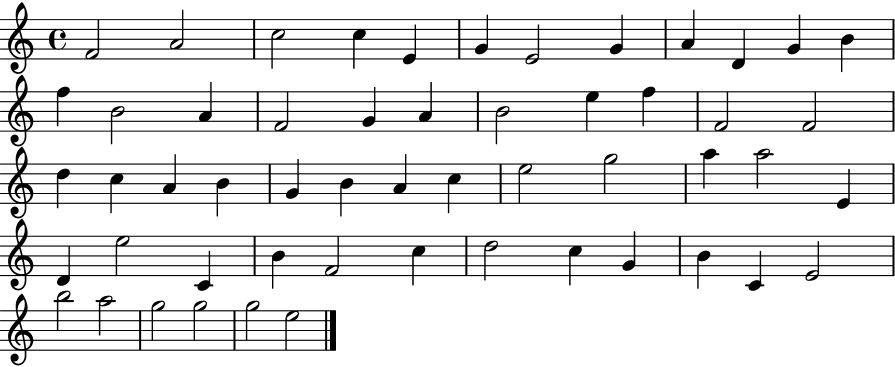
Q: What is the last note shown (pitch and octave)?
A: E5